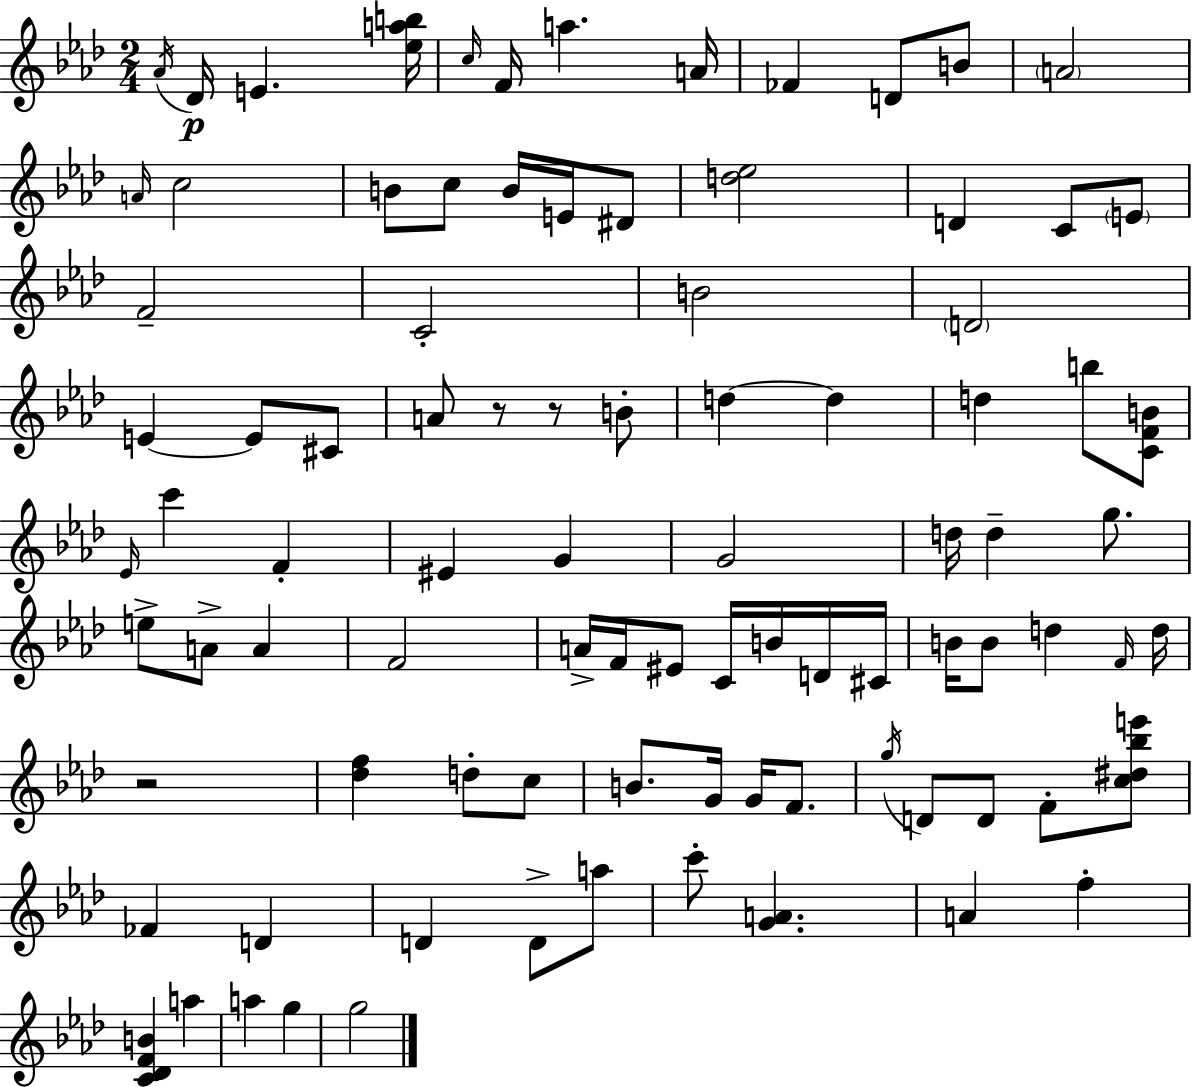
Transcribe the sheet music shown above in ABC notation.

X:1
T:
M:2/4
L:1/8
K:Fm
{/A/2} !p!D/2 =E3 [_e=a=b]/2 | {c/2} F/2 =a3 =A/2 | _F2 =D =B | =A4 |
{=A/2} c4 | =B c =B/2 =E/2 ^D | [=de]4 | =D2 C =E |
!tenuto!F4 | .C4 | =B4 | =D4 |
=E2- =E ^C | =A z z .=B | =d2- =d2 | =d2 =b [CF=B] |
{E/2} c'2 .F2 | ^E2 G2 | G4 | =d/2 !tenuto!=d2 g3/2 |
!accent!=e !accent!=A =A2 | F4 | !accent!=A/2 F/2 ^E C/2 =B/2 =D/2 ^C/2 | =B/2 =B =d2 {F/2} =d/2 |
z4 | [df]2 .=d c | =B3/2 G/2 G/2 F3/2 | {/g/2} =D =D .F [c^db=e'] |
_F2 =D2 | =D2 !accent!=D =a | .c' [G=A]3 | =A2 .f2 |
[CDF=B]2 =a2 | =a2 g2 | g4 |]